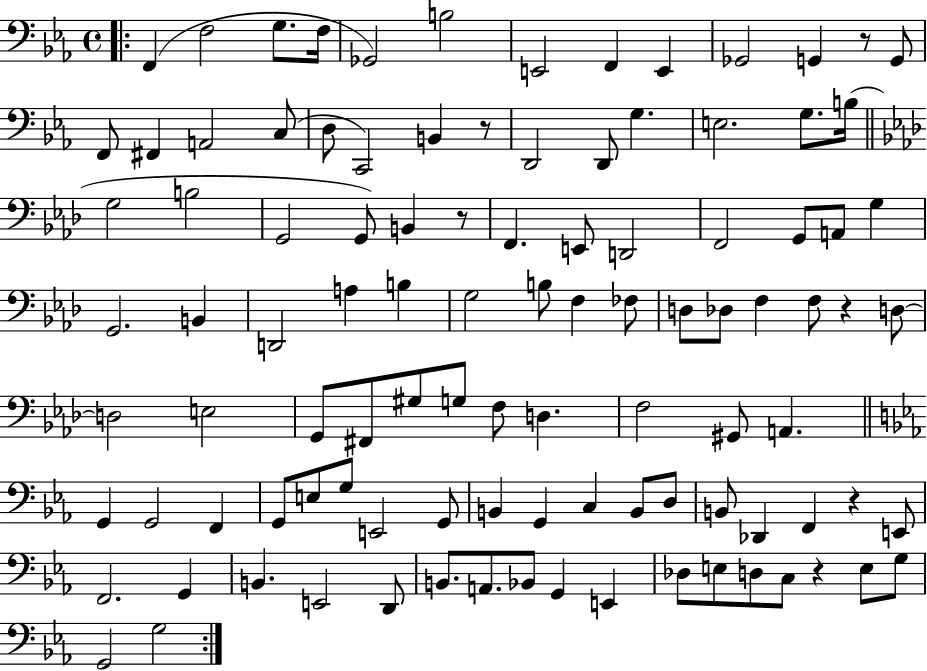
X:1
T:
M:C
L:1/8
K:Eb clef=bass
|: (F,,2 F,4 G,3/2 F,/2 | _G,,4) =B,4 | =E,,4 F,,2 =E,,2 | _G,,4 =G,,2 z =G,, |
F,, ^F,,2 =A,,4 (C, | D, C,,4) =B,,2 z | D,,4 D,, G,3 | =E,6 G,3/2 (=B,/2 ||
K:Fm clef=bass
G,4 =B,4 | G,,4 G,,) =B,,2 z | F,,3 =E,, =D,,4 | F,,4 G,, =A,, G,2 |
G,,6 =B,,2 | =D,,4 =A,2 =B,2 | G,4 =B, F,2 _F, | =D, _D, F,2 F, z2 =D,- |
=D,4 =E,4 | G,, ^F,, ^G, =G, =F, =D,3 | F,4 ^G,, =A,,3 ||
K:Cm clef=bass
G,,2 G,,4 F,,2 | G,, =E, G, =E,,4 G,, | =B,,2 G,,2 C,2 =B,, D, | =B,, _D,,2 F,,2 z2 =E,, |
F,,6 G,,2 | =B,,3 =E,,4 D,, | =B,,3/2 =A,,3/2 _B,, G,,2 =E,,2 | _D, =E, =D, C, z2 =E, G, |
G,,4 G,4 :|